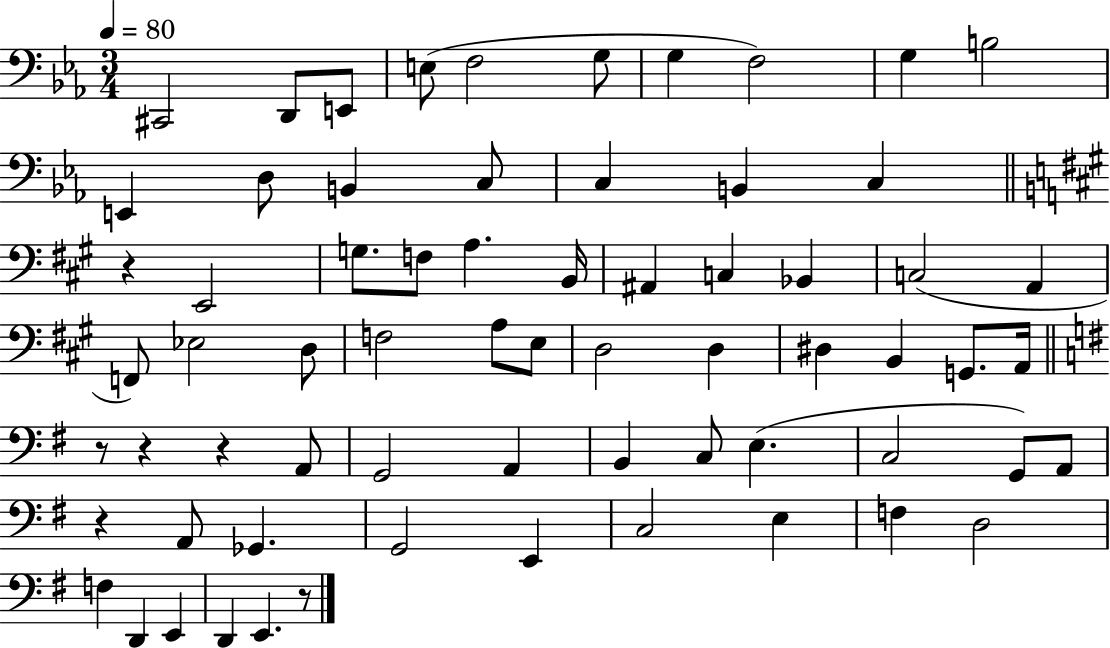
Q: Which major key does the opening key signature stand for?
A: Eb major